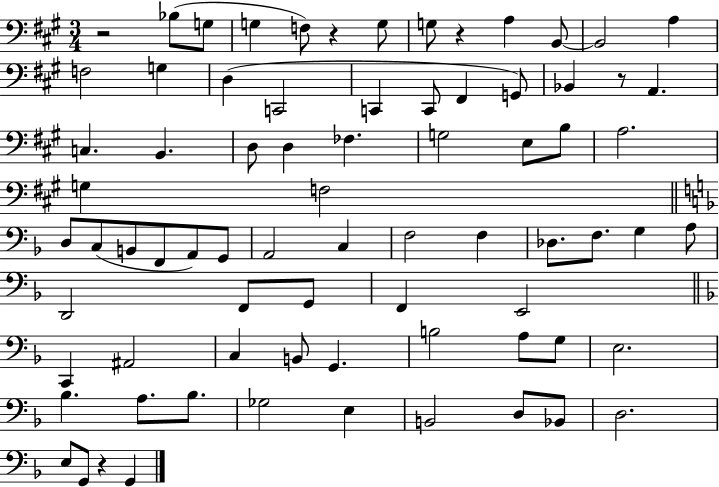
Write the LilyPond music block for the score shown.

{
  \clef bass
  \numericTimeSignature
  \time 3/4
  \key a \major
  r2 bes8( g8 | g4 f8) r4 g8 | g8 r4 a4 b,8~ | b,2 a4 | \break f2 g4 | d4( c,2 | c,4 c,8 fis,4 g,8) | bes,4 r8 a,4. | \break c4. b,4. | d8 d4 fes4. | g2 e8 b8 | a2. | \break g4 f2 | \bar "||" \break \key f \major d8 c8( b,8 f,8 a,8) g,8 | a,2 c4 | f2 f4 | des8. f8. g4 a8 | \break d,2 f,8 g,8 | f,4 e,2 | \bar "||" \break \key f \major c,4 ais,2 | c4 b,8 g,4. | b2 a8 g8 | e2. | \break bes4. a8. bes8. | ges2 e4 | b,2 d8 bes,8 | d2. | \break e8 g,8 r4 g,4 | \bar "|."
}